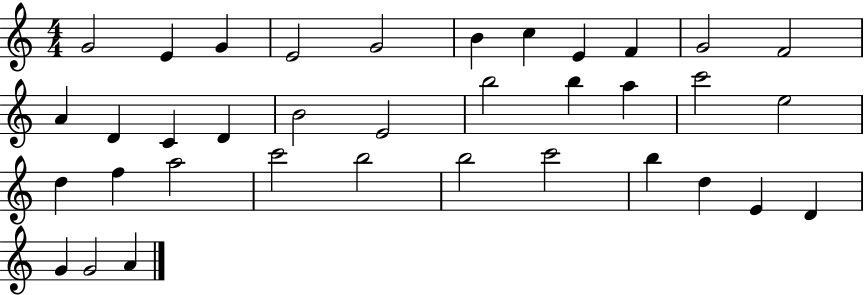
X:1
T:
M:4/4
L:1/8
K:C
G4 E2 G2 | E4 G4 | B2 c2 E2 F2 | G4 F4 |
A2 D2 C2 D2 | B4 E4 | b4 b2 a2 | c'4 e4 |
d2 f2 a4 | c'4 b4 | b4 c'4 | b2 d2 E2 D2 |
G2 G4 A2 |]